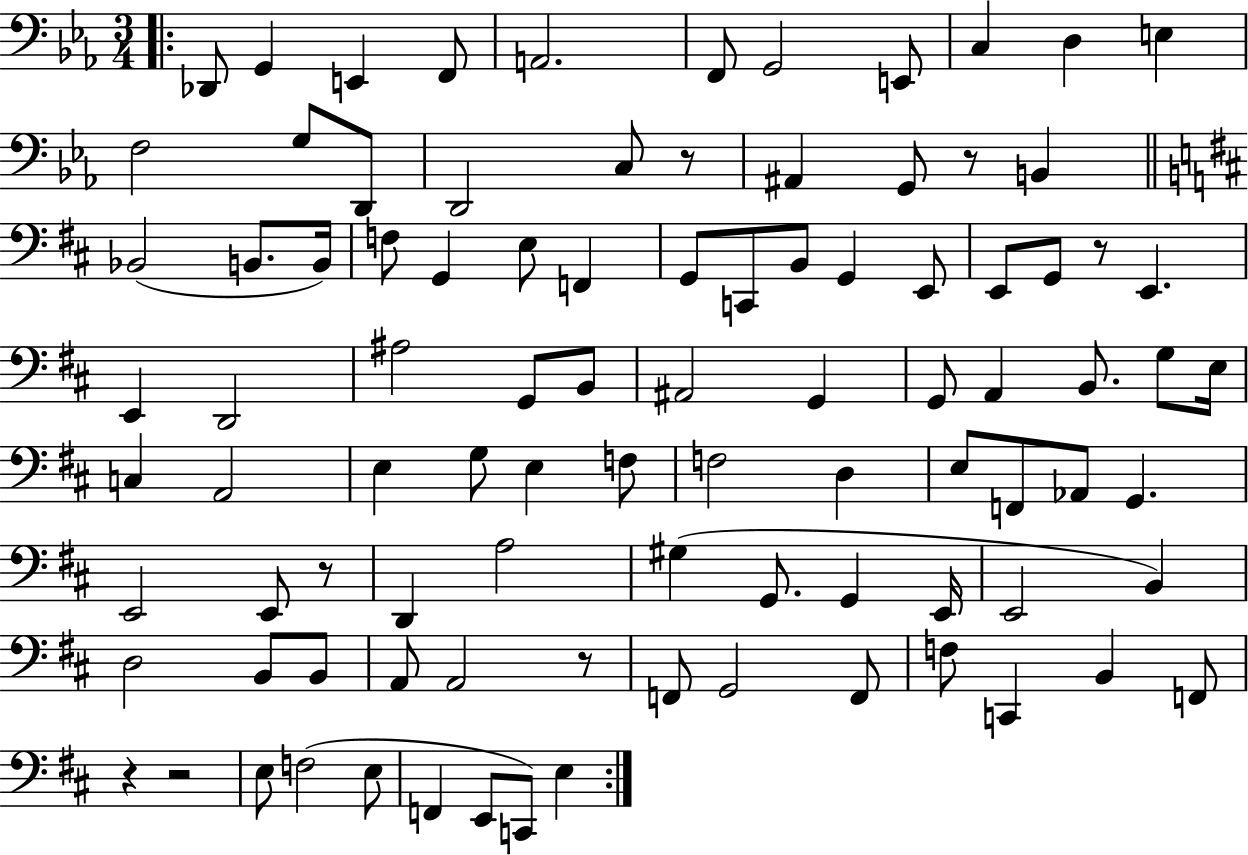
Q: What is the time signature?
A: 3/4